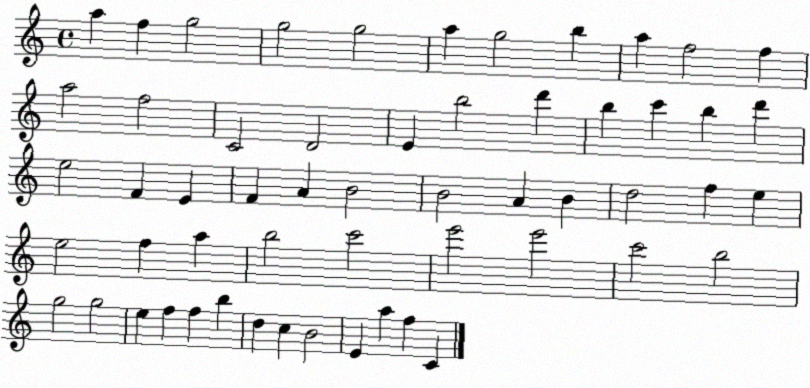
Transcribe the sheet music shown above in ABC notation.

X:1
T:
M:C
L:1/8
K:C
a2 f2 g4 | g4 g4 | a2 g4 b2 | a2 f4 f2 |
a4 f4 | C4 D4 | E2 b4 d'2 | b2 c'2 b2 d'2 |
e4 F2 E2 | F2 A2 B4 | B4 A2 B2 | d4 f2 e2 |
e4 f2 a2 | b4 c'4 | e'4 e'4 | c'4 b4 |
g4 g4 | e2 f2 f2 b2 | d2 c2 B4 | E2 a2 f2 C2 |]